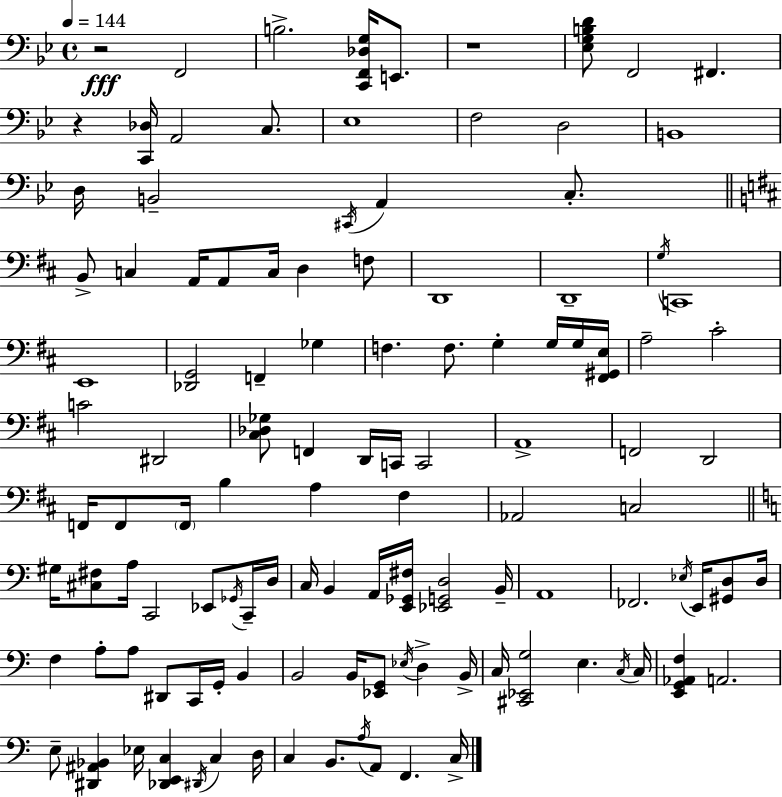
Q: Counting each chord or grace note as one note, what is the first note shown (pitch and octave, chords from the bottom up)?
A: F2